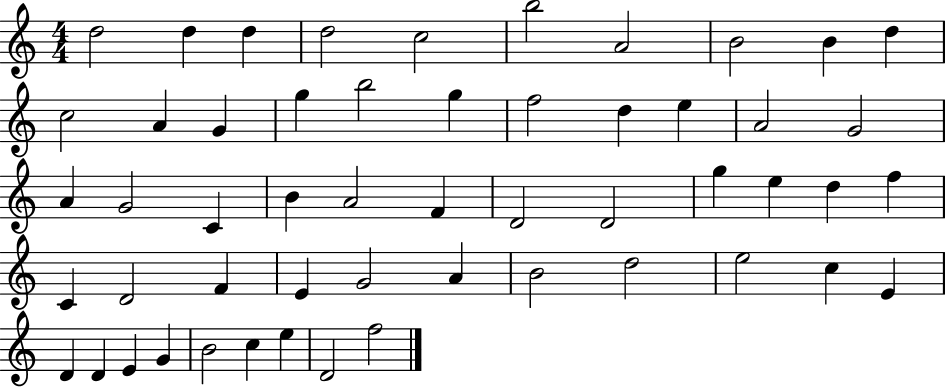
{
  \clef treble
  \numericTimeSignature
  \time 4/4
  \key c \major
  d''2 d''4 d''4 | d''2 c''2 | b''2 a'2 | b'2 b'4 d''4 | \break c''2 a'4 g'4 | g''4 b''2 g''4 | f''2 d''4 e''4 | a'2 g'2 | \break a'4 g'2 c'4 | b'4 a'2 f'4 | d'2 d'2 | g''4 e''4 d''4 f''4 | \break c'4 d'2 f'4 | e'4 g'2 a'4 | b'2 d''2 | e''2 c''4 e'4 | \break d'4 d'4 e'4 g'4 | b'2 c''4 e''4 | d'2 f''2 | \bar "|."
}